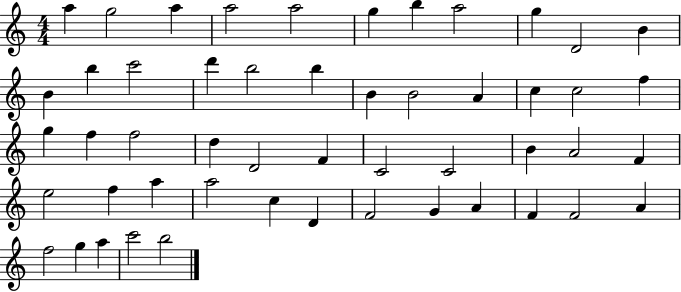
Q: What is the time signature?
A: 4/4